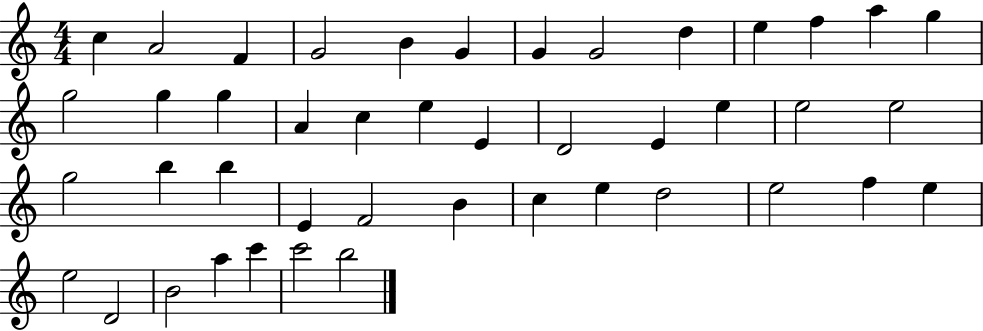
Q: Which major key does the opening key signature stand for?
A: C major